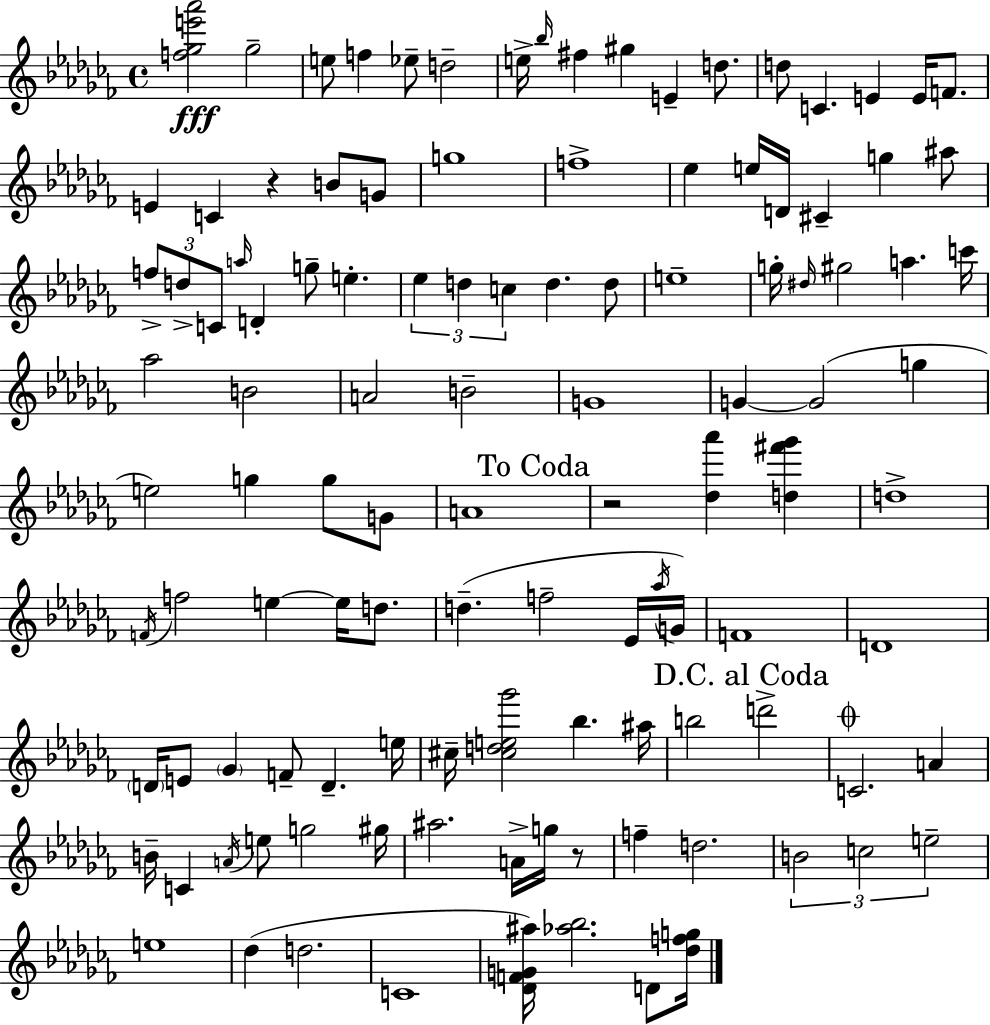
[F5,Gb5,E6,Ab6]/h Gb5/h E5/e F5/q Eb5/e D5/h E5/s {Bb5/s} F#5/q G#5/q E4/q D5/e. D5/e C4/q. E4/q E4/s F4/e. E4/q C4/q R/q B4/e G4/e G5/w F5/w Eb5/q E5/s D4/s C#4/q G5/q A#5/e 3(F5/e D5/e C4/e) {A5/s} D4/q G5/e E5/q. 3(Eb5/q D5/q C5/q) D5/q. D5/e E5/w G5/s {D#5/s} G#5/h A5/q. C6/s Ab5/h B4/h A4/h B4/h G4/w G4/q G4/h G5/q E5/h G5/q G5/e G4/e A4/w R/h [Db5,Ab6]/q [D5,F#6,Gb6]/q D5/w {F4/s} F5/h E5/q E5/s D5/e. D5/q. F5/h Eb4/s {Ab5/s} G4/s F4/w D4/w D4/s E4/e Gb4/q F4/e D4/q. E5/s C#5/s [C#5,D5,E5,Gb6]/h Bb5/q. A#5/s B5/h D6/h C4/h. A4/q B4/s C4/q {A4/s} E5/e G5/h G#5/s A#5/h. A4/s G5/s R/e F5/q D5/h. 3(B4/h C5/h E5/h) E5/w Db5/q D5/h. C4/w [Db4,F4,G4,A#5]/s [Ab5,Bb5]/h. D4/e [Db5,F5,G5]/s